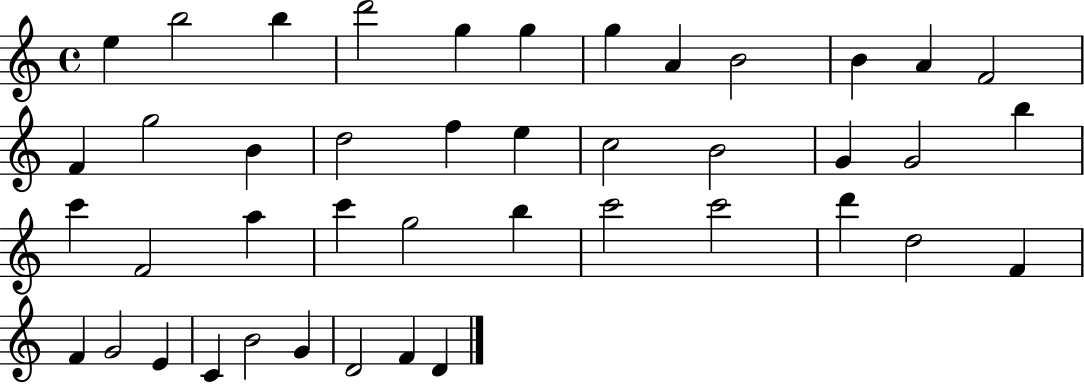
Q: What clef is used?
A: treble